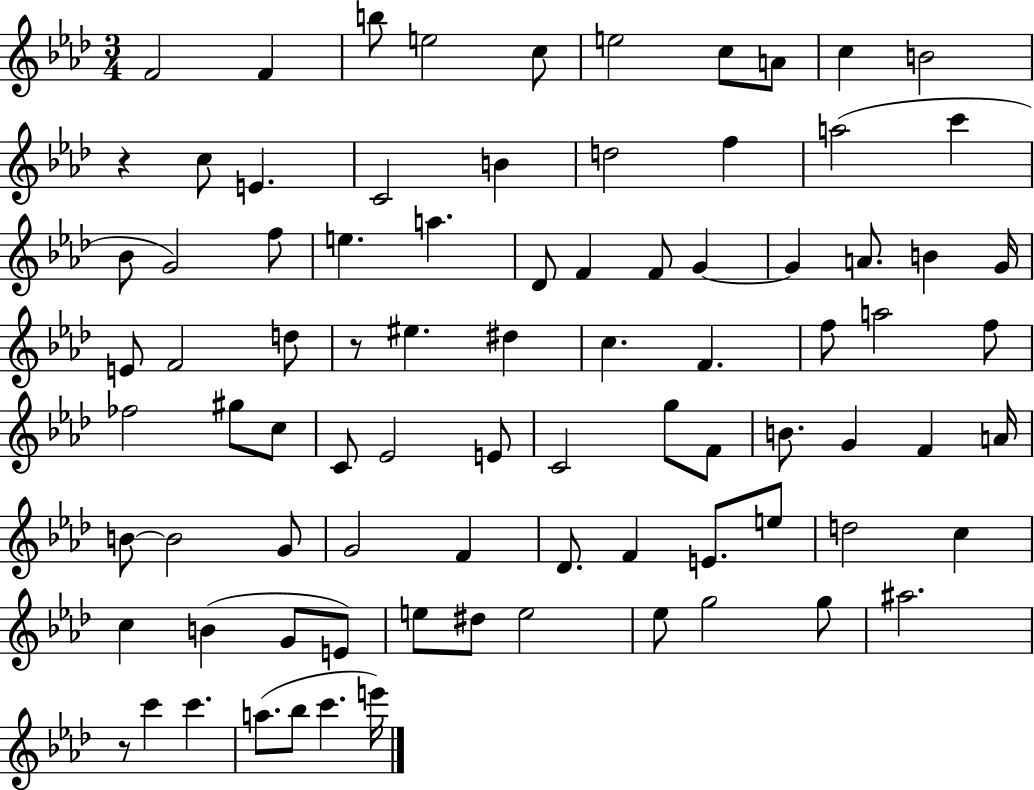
{
  \clef treble
  \numericTimeSignature
  \time 3/4
  \key aes \major
  f'2 f'4 | b''8 e''2 c''8 | e''2 c''8 a'8 | c''4 b'2 | \break r4 c''8 e'4. | c'2 b'4 | d''2 f''4 | a''2( c'''4 | \break bes'8 g'2) f''8 | e''4. a''4. | des'8 f'4 f'8 g'4~ | g'4 a'8. b'4 g'16 | \break e'8 f'2 d''8 | r8 eis''4. dis''4 | c''4. f'4. | f''8 a''2 f''8 | \break fes''2 gis''8 c''8 | c'8 ees'2 e'8 | c'2 g''8 f'8 | b'8. g'4 f'4 a'16 | \break b'8~ b'2 g'8 | g'2 f'4 | des'8. f'4 e'8. e''8 | d''2 c''4 | \break c''4 b'4( g'8 e'8) | e''8 dis''8 e''2 | ees''8 g''2 g''8 | ais''2. | \break r8 c'''4 c'''4. | a''8.( bes''8 c'''4. e'''16) | \bar "|."
}